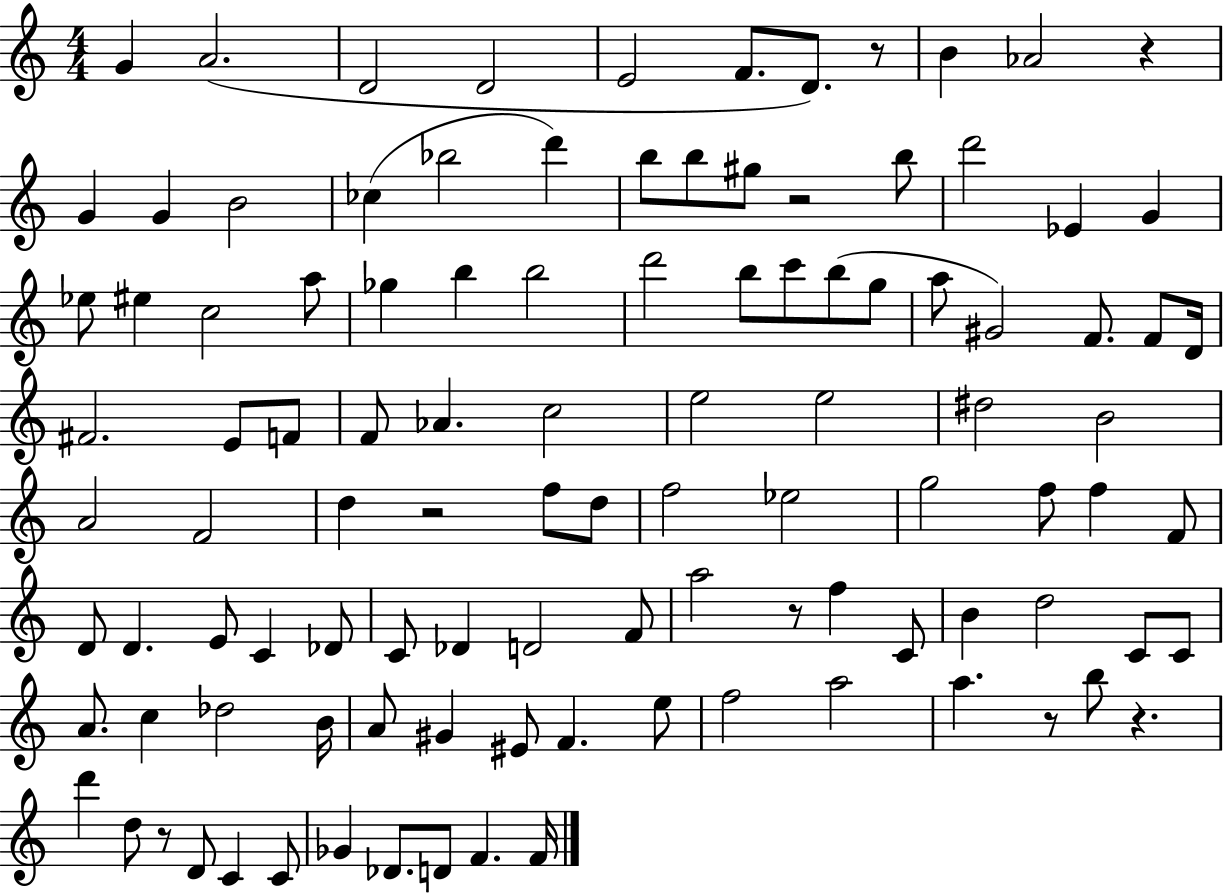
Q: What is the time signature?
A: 4/4